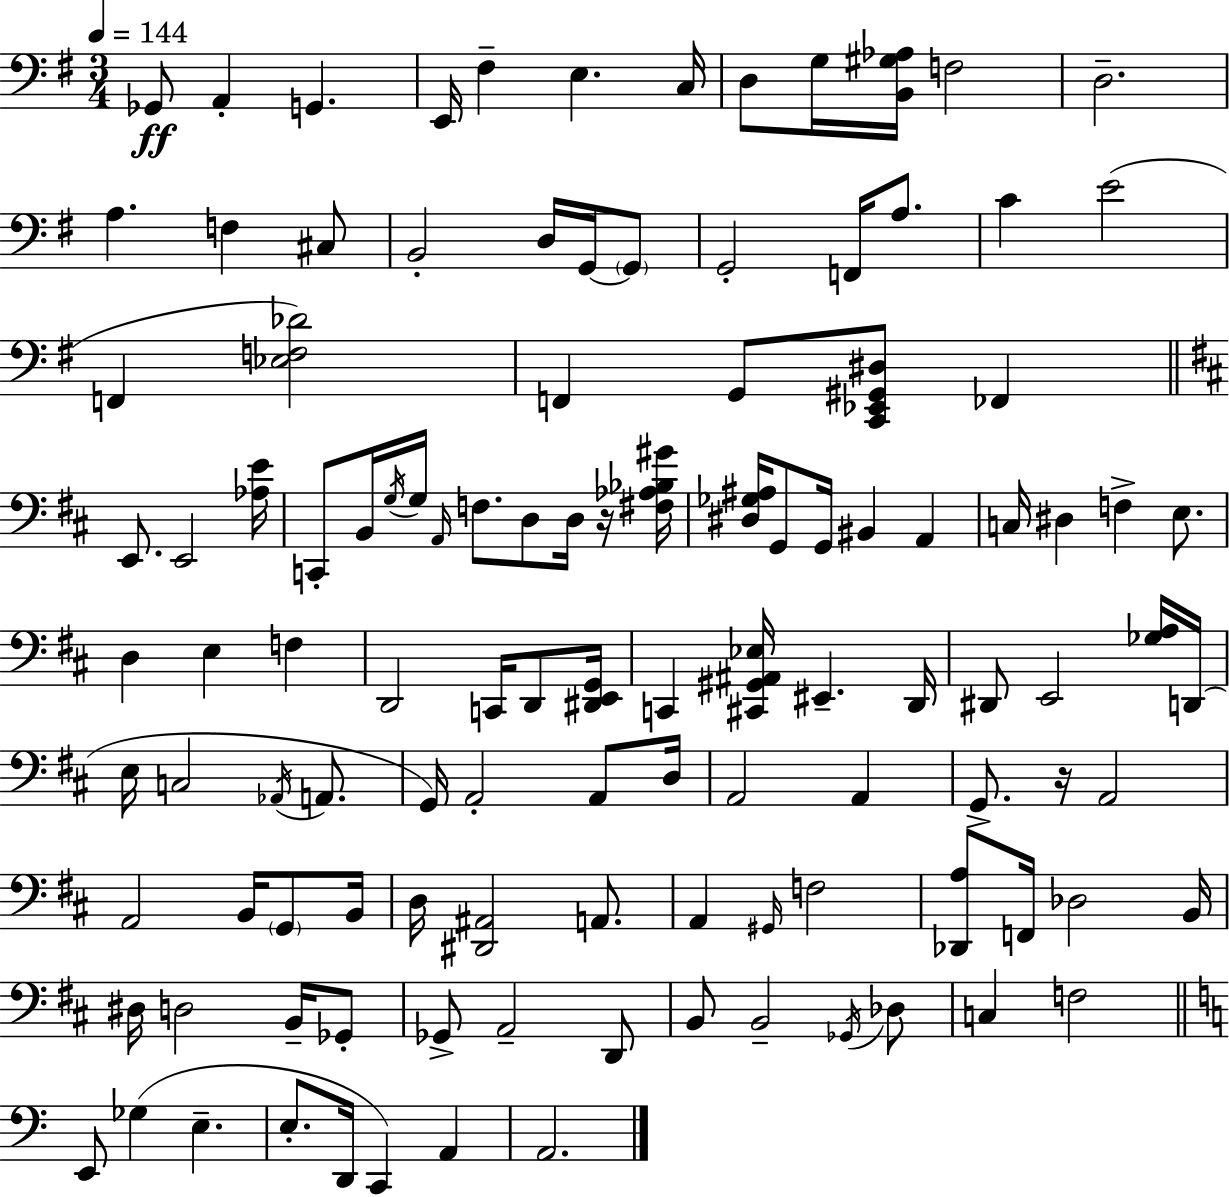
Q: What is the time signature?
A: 3/4